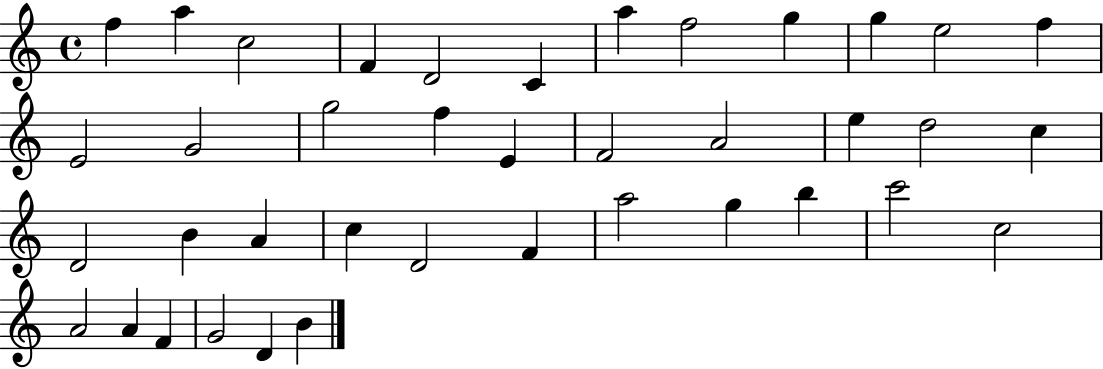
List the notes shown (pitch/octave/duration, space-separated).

F5/q A5/q C5/h F4/q D4/h C4/q A5/q F5/h G5/q G5/q E5/h F5/q E4/h G4/h G5/h F5/q E4/q F4/h A4/h E5/q D5/h C5/q D4/h B4/q A4/q C5/q D4/h F4/q A5/h G5/q B5/q C6/h C5/h A4/h A4/q F4/q G4/h D4/q B4/q